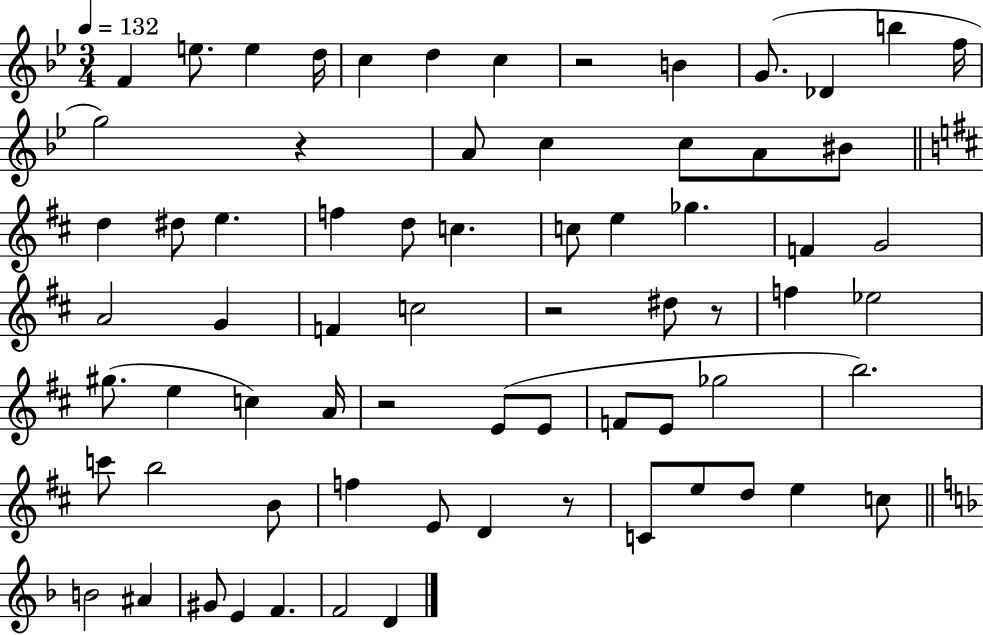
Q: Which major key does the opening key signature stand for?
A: Bb major